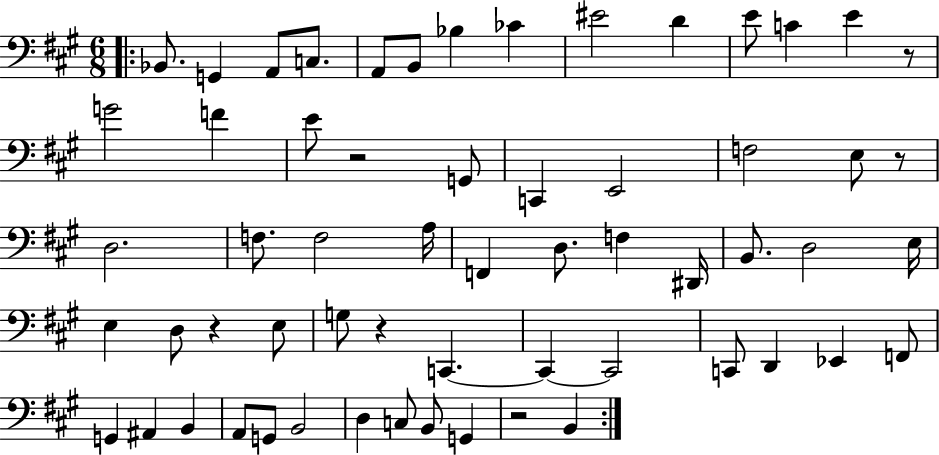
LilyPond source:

{
  \clef bass
  \numericTimeSignature
  \time 6/8
  \key a \major
  \repeat volta 2 { \bar ".|:" bes,8. g,4 a,8 c8. | a,8 b,8 bes4 ces'4 | eis'2 d'4 | e'8 c'4 e'4 r8 | \break g'2 f'4 | e'8 r2 g,8 | c,4 e,2 | f2 e8 r8 | \break d2. | f8. f2 a16 | f,4 d8. f4 dis,16 | b,8. d2 e16 | \break e4 d8 r4 e8 | g8 r4 c,4.~ | c,4~ c,2 | c,8 d,4 ees,4 f,8 | \break g,4 ais,4 b,4 | a,8 g,8 b,2 | d4 c8 b,8 g,4 | r2 b,4 | \break }
}